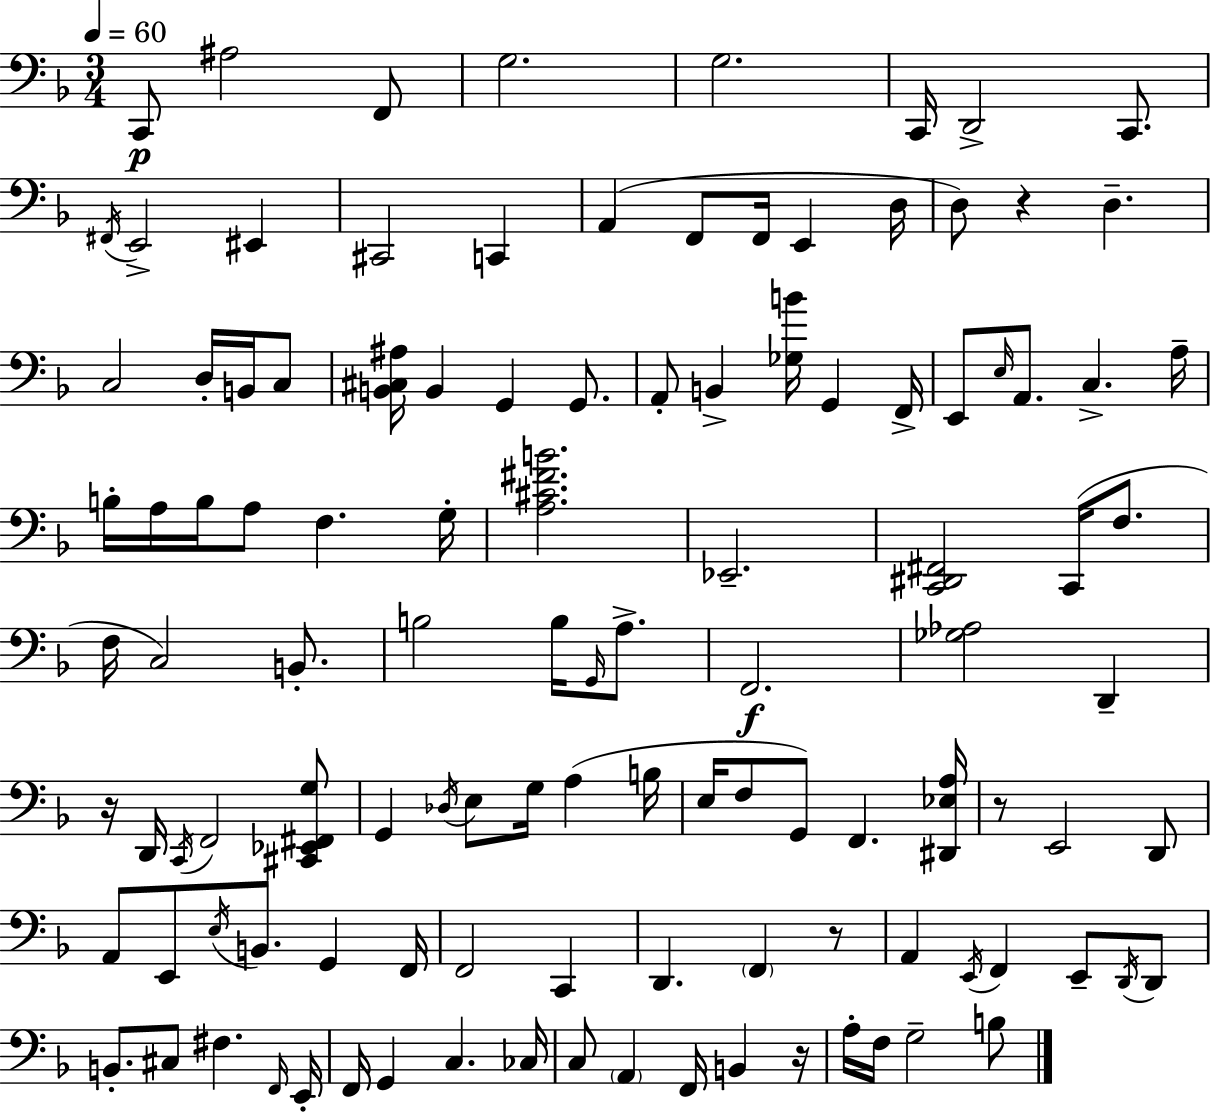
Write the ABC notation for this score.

X:1
T:
M:3/4
L:1/8
Q:1/4=60
K:Dm clef=bass
!p!C,, ^A,4 F,, | G,6 | G,6 | C,,/2 !accent!D,,4 C,,3/2 |
{/^F,,/2} !accent!E,,4 ^E,,2 | ^C,,4 =C,,2 | (A,,2 F,, F,,/2 E,,2 D,/2 | D,) z2 !tenuto!D,3 |
C,4 .D,/2 =B,,/2 C, | [=B,,^C,^A,]/2 =B,,2 G,,2 G,,3/2 | .A,, !accent!=B,,2 [_G,=B]/2 =G,,2 !accent!F,,/2 | E,, {E,/2} A,,3/2 !accent!C,3 !tenuto!A,/2 |
.=B,/2 A,/2 =B,/2 A, F,3 .G,/2 | [A,^C^F=B]6 | !tenuto!_E,,6 | [C,,^D,,^F,,]4 (C,,/2 =F,3/2 |
F,/2 C,4) .=B,,3/2 | =B,4 =B,/2 {G,,/2} !accent!A,3/2 | !f!F,,6 | [_G,_A,]4 !tenuto!D,,2 |
z/2 D,,/2 {/C,,/2} F,,4 [^C,,_E,,^F,,G,] | G,,2 {/_D,/2} E, G,/2 (A,2 =B,/2 | E,/2 F, G,,) F,,3 [^D,,_E,A,]/2 | z E,,4 D,, |
A,, E,, {/E,/2} =B,,3/2 G,,2 F,,/2 | F,,4 C,,2 | D,,3 F,,2 z | A,,2 {/E,,/2} F,,2 !tenuto!E,, {/D,,/2} D,, |
.=B,,3/2 ^C, ^F,3 {=F,,/2} .E,,/2 | F,,/2 G,,2 C,3 _C,/2 | C, A,,2 F,,/2 =B,,2 z/2 | .A,/2 F,/2 !tenuto!G,4 =B, |]